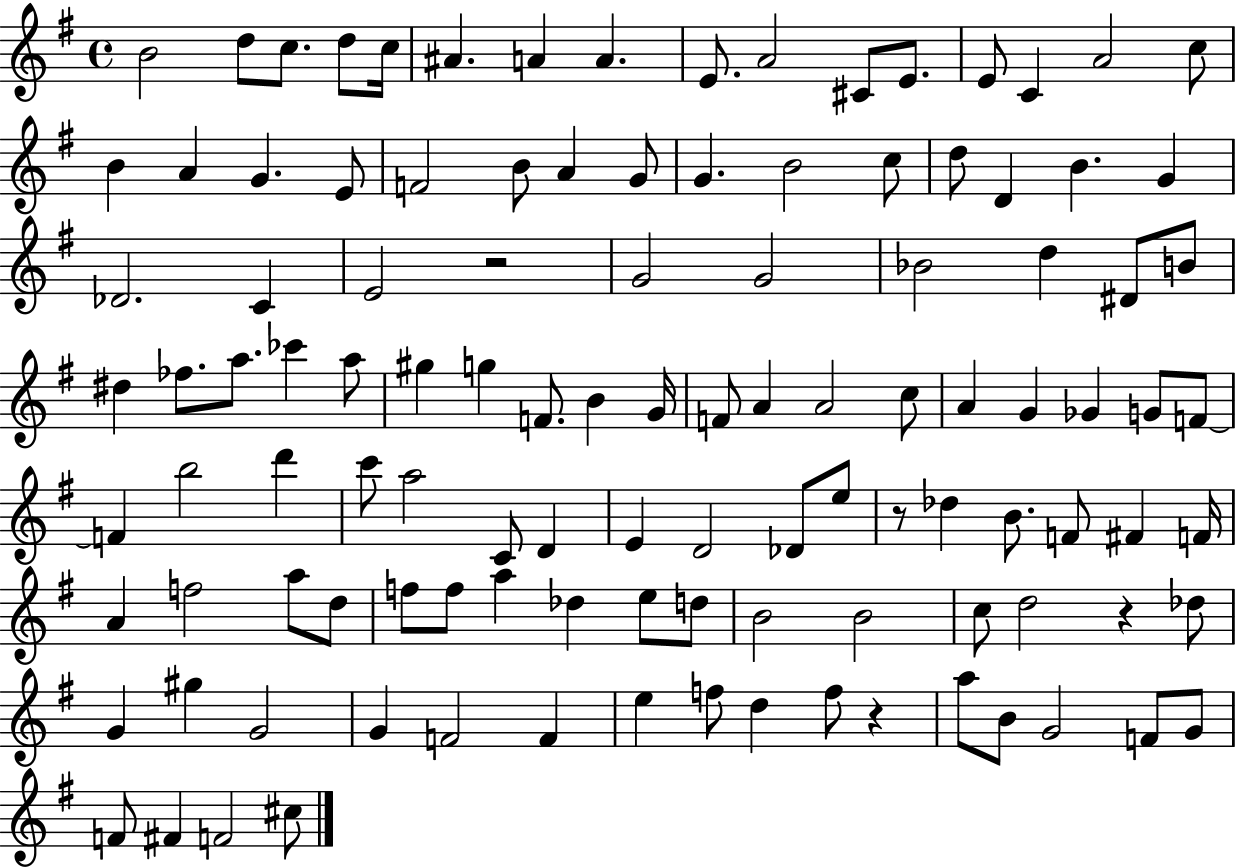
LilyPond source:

{
  \clef treble
  \time 4/4
  \defaultTimeSignature
  \key g \major
  b'2 d''8 c''8. d''8 c''16 | ais'4. a'4 a'4. | e'8. a'2 cis'8 e'8. | e'8 c'4 a'2 c''8 | \break b'4 a'4 g'4. e'8 | f'2 b'8 a'4 g'8 | g'4. b'2 c''8 | d''8 d'4 b'4. g'4 | \break des'2. c'4 | e'2 r2 | g'2 g'2 | bes'2 d''4 dis'8 b'8 | \break dis''4 fes''8. a''8. ces'''4 a''8 | gis''4 g''4 f'8. b'4 g'16 | f'8 a'4 a'2 c''8 | a'4 g'4 ges'4 g'8 f'8~ | \break f'4 b''2 d'''4 | c'''8 a''2 c'8 d'4 | e'4 d'2 des'8 e''8 | r8 des''4 b'8. f'8 fis'4 f'16 | \break a'4 f''2 a''8 d''8 | f''8 f''8 a''4 des''4 e''8 d''8 | b'2 b'2 | c''8 d''2 r4 des''8 | \break g'4 gis''4 g'2 | g'4 f'2 f'4 | e''4 f''8 d''4 f''8 r4 | a''8 b'8 g'2 f'8 g'8 | \break f'8 fis'4 f'2 cis''8 | \bar "|."
}